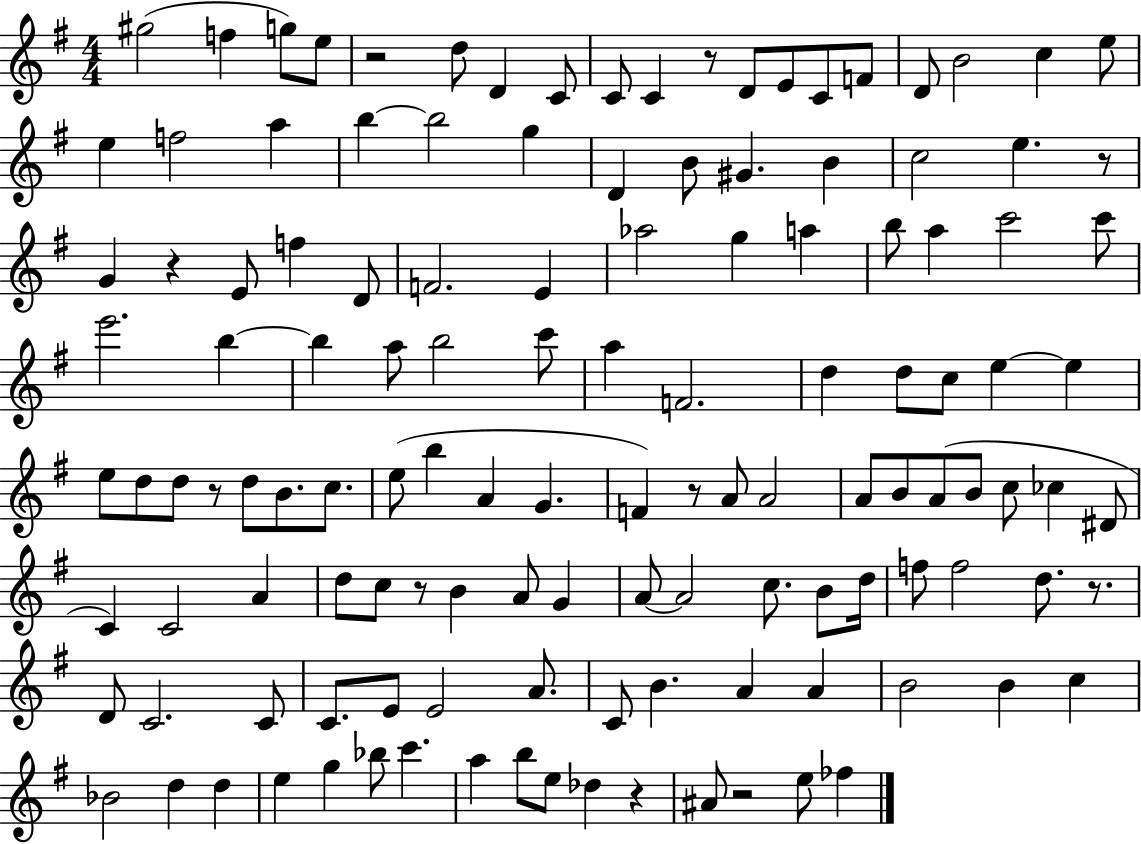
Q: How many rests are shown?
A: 10